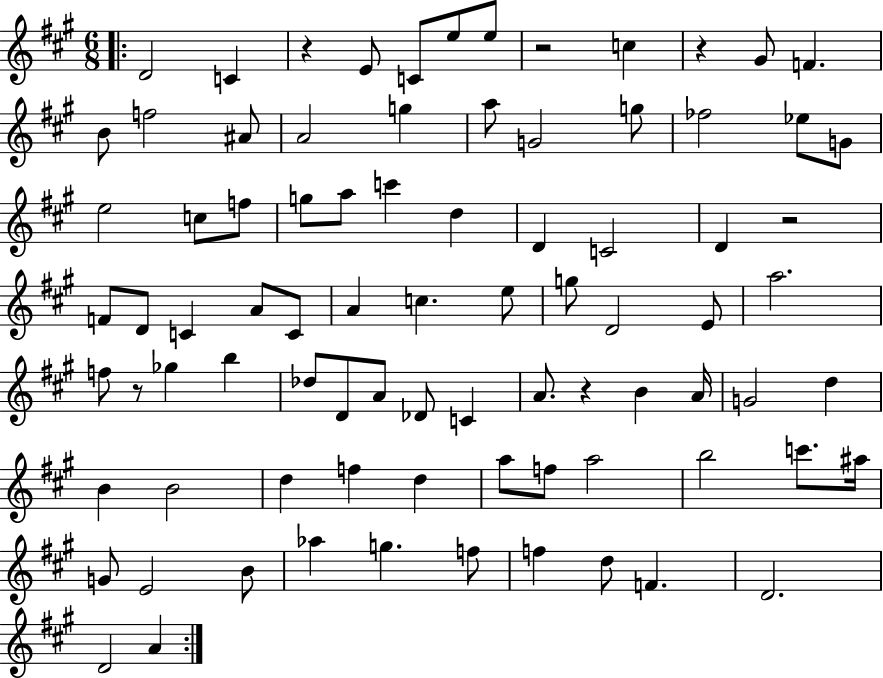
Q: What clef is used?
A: treble